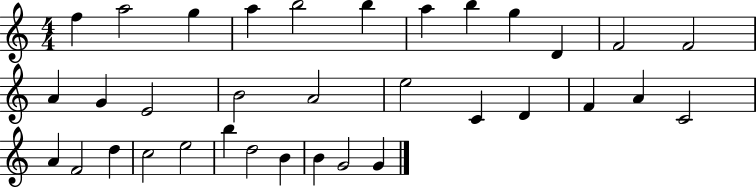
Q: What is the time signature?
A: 4/4